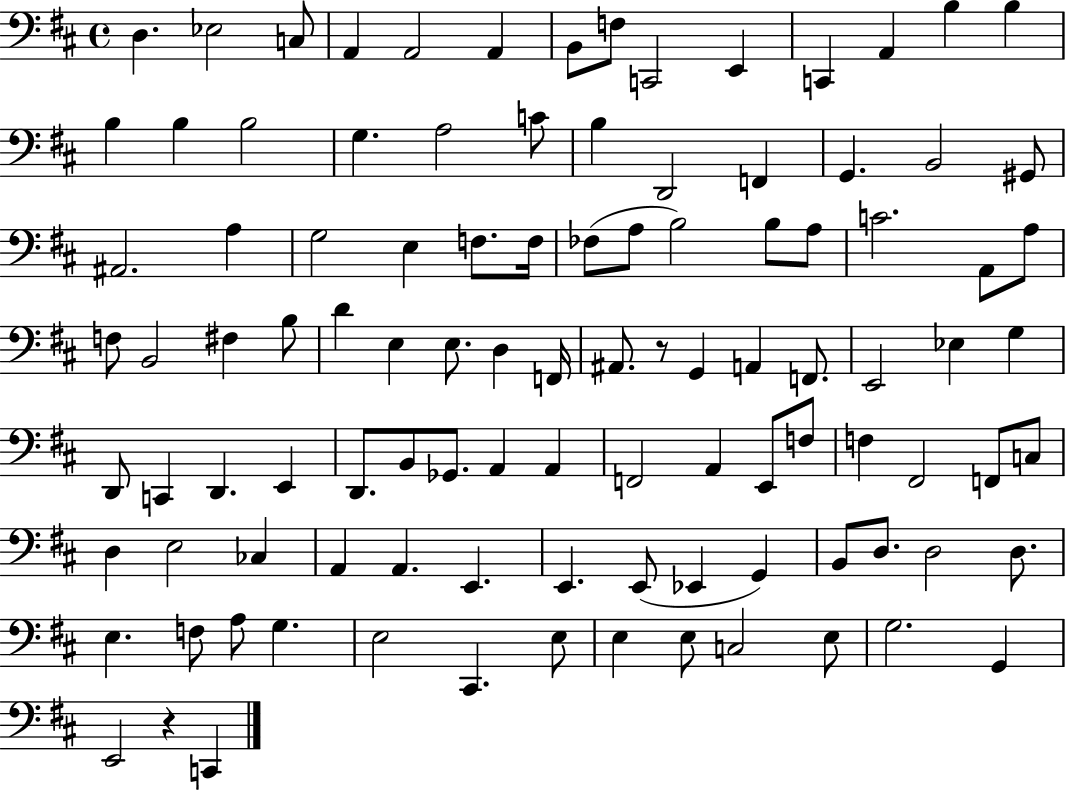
D3/q. Eb3/h C3/e A2/q A2/h A2/q B2/e F3/e C2/h E2/q C2/q A2/q B3/q B3/q B3/q B3/q B3/h G3/q. A3/h C4/e B3/q D2/h F2/q G2/q. B2/h G#2/e A#2/h. A3/q G3/h E3/q F3/e. F3/s Fb3/e A3/e B3/h B3/e A3/e C4/h. A2/e A3/e F3/e B2/h F#3/q B3/e D4/q E3/q E3/e. D3/q F2/s A#2/e. R/e G2/q A2/q F2/e. E2/h Eb3/q G3/q D2/e C2/q D2/q. E2/q D2/e. B2/e Gb2/e. A2/q A2/q F2/h A2/q E2/e F3/e F3/q F#2/h F2/e C3/e D3/q E3/h Cb3/q A2/q A2/q. E2/q. E2/q. E2/e Eb2/q G2/q B2/e D3/e. D3/h D3/e. E3/q. F3/e A3/e G3/q. E3/h C#2/q. E3/e E3/q E3/e C3/h E3/e G3/h. G2/q E2/h R/q C2/q